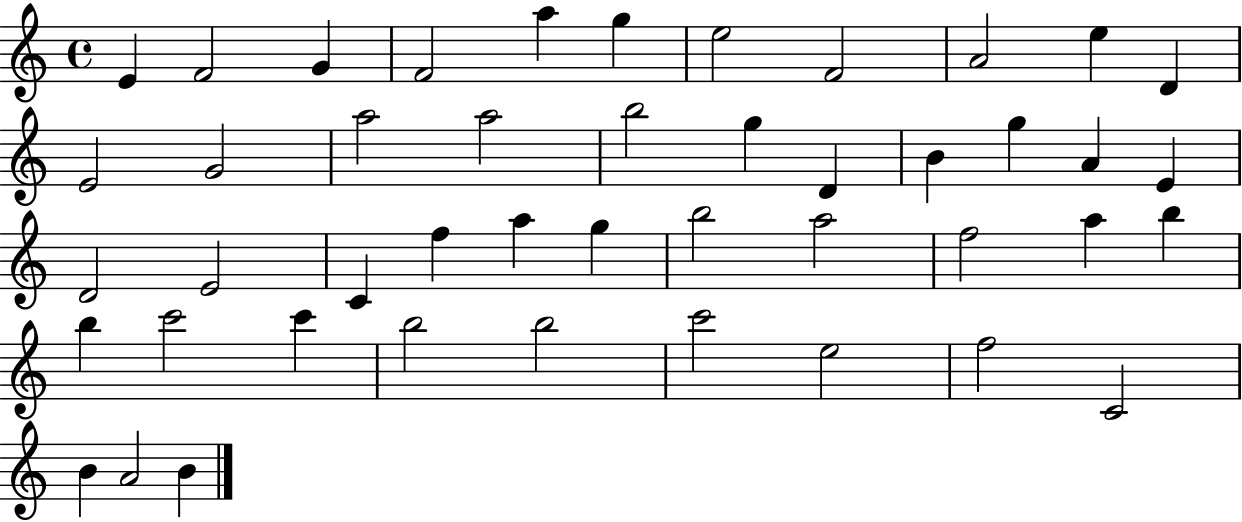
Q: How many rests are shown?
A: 0